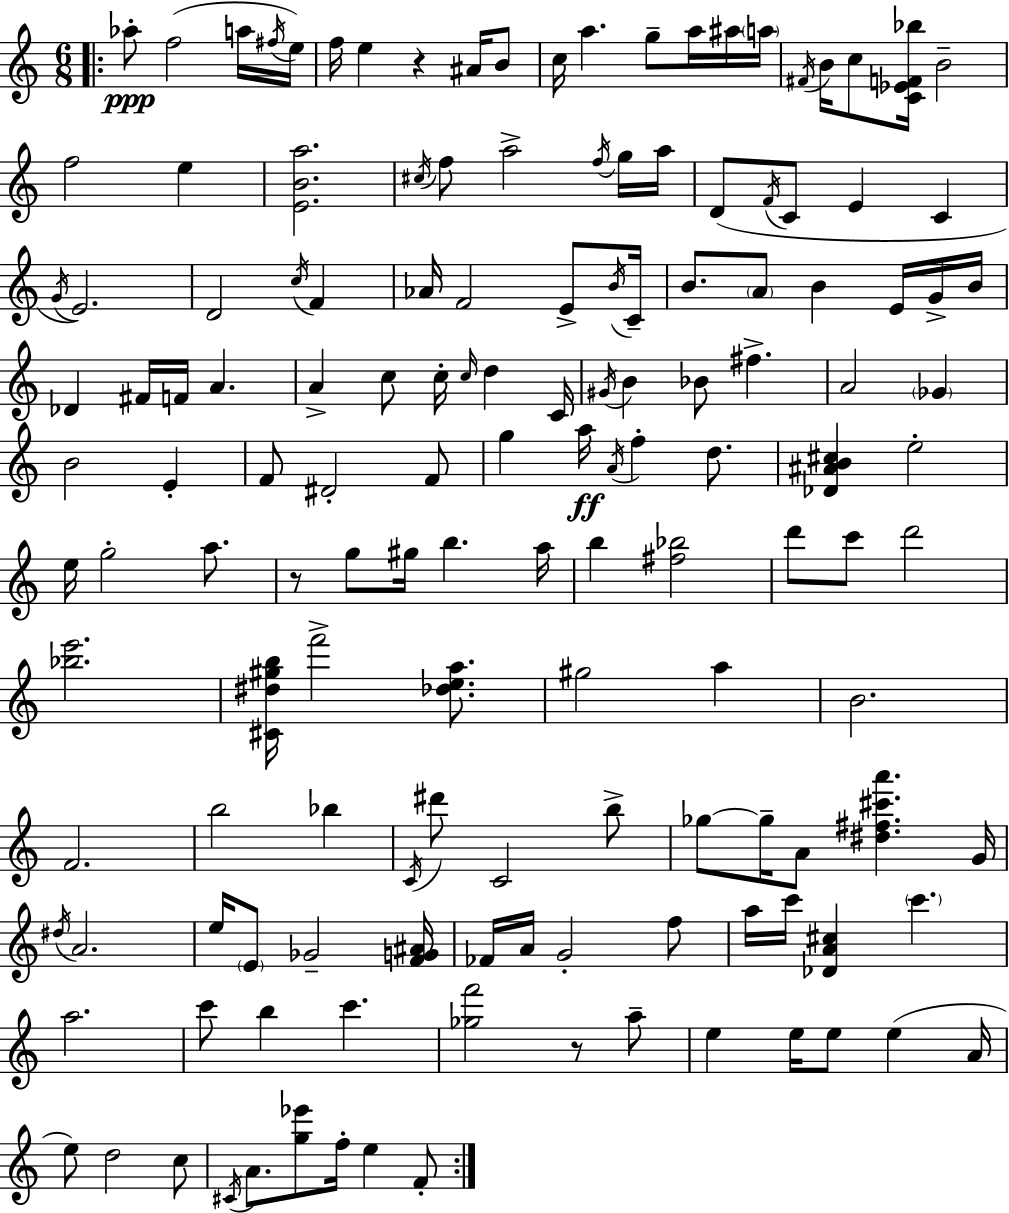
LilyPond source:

{
  \clef treble
  \numericTimeSignature
  \time 6/8
  \key a \minor
  \repeat volta 2 { \bar ".|:" aes''8-.\ppp f''2( a''16 \acciaccatura { fis''16 } e''16) | f''16 e''4 r4 ais'16 b'8 | c''16 a''4. g''8-- a''16 ais''16 \parenthesize a''16 | \acciaccatura { fis'16 } b'16 c''8 <c' ees' f' bes''>16 b'2-- | \break f''2 e''4 | <e' b' a''>2. | \acciaccatura { cis''16 } f''8 a''2-> \acciaccatura { f''16 } g''16 a''16 | d'8( \acciaccatura { f'16 } c'8 e'4 c'4 | \break \acciaccatura { g'16 }) e'2. | d'2 \acciaccatura { c''16 } f'4 | aes'16 f'2 e'8-> \acciaccatura { b'16 } c'16-- | b'8. \parenthesize a'8 b'4 e'16 g'16-> b'16 | \break des'4 fis'16 f'16 a'4. | a'4-> c''8 c''16-. \grace { c''16 } d''4 c'16 | \acciaccatura { gis'16 } b'4 bes'8 fis''4.-> | a'2 \parenthesize ges'4 | \break b'2 e'4-. | f'8 dis'2-. f'8 | g''4 a''16\ff \acciaccatura { a'16 } f''4-. d''8. | <des' ais' b' cis''>4 e''2-. | \break e''16 g''2-. a''8. | r8 g''8 gis''16 b''4. a''16 | b''4 <fis'' bes''>2 | d'''8 c'''8 d'''2 | \break <bes'' e'''>2. | <cis' dis'' gis'' b''>16 f'''2-> <des'' e'' a''>8. | gis''2 a''4 | b'2. | \break f'2. | b''2 bes''4 | \acciaccatura { c'16 } dis'''8 c'2 b''8-> | ges''8~ ges''16-- a'8 <dis'' fis'' cis''' a'''>4. g'16 | \break \acciaccatura { dis''16 } a'2. | e''16 \parenthesize e'8 ges'2-- <f' g' ais'>16 | fes'16 a'16 g'2-. f''8 | a''16 c'''16 <des' a' cis''>4 \parenthesize c'''4. | \break a''2. | c'''8 b''4 c'''4. | <ges'' f'''>2 r8 a''8-- | e''4 e''16 e''8 e''4( a'16 | \break e''8) d''2 c''8 | \acciaccatura { cis'16 } a'8. <g'' ees'''>8 f''16-. e''4 f'8-. | }
}